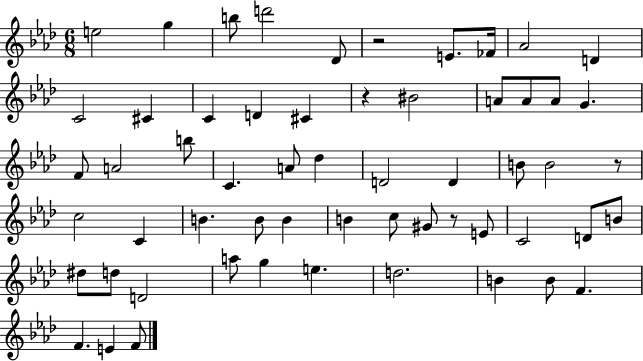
E5/h G5/q B5/e D6/h Db4/e R/h E4/e. Fb4/s Ab4/h D4/q C4/h C#4/q C4/q D4/q C#4/q R/q B#4/h A4/e A4/e A4/e G4/q. F4/e A4/h B5/e C4/q. A4/e Db5/q D4/h D4/q B4/e B4/h R/e C5/h C4/q B4/q. B4/e B4/q B4/q C5/e G#4/e R/e E4/e C4/h D4/e B4/e D#5/e D5/e D4/h A5/e G5/q E5/q. D5/h. B4/q B4/e F4/q. F4/q. E4/q F4/e